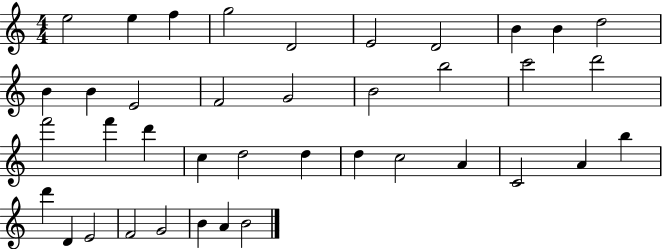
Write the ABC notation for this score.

X:1
T:
M:4/4
L:1/8
K:C
e4 e2 f2 | g4 D4 | E4 D4 | B2 B2 d4 |
B2 B2 E4 | F4 G4 | B4 b4 | c'4 d'4 |
f'4 f'2 d'2 | c2 d4 d2 | d2 c4 A2 | C4 A2 b2 |
d'2 D2 E4 | F4 G4 | B2 A2 B4 |]